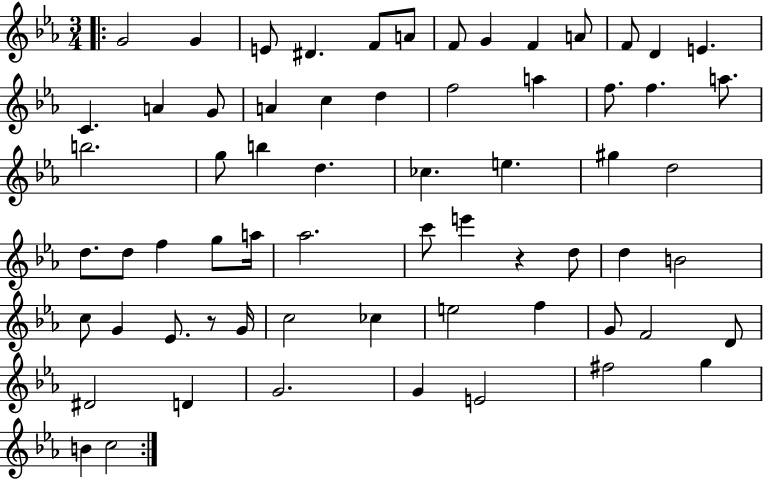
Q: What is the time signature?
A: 3/4